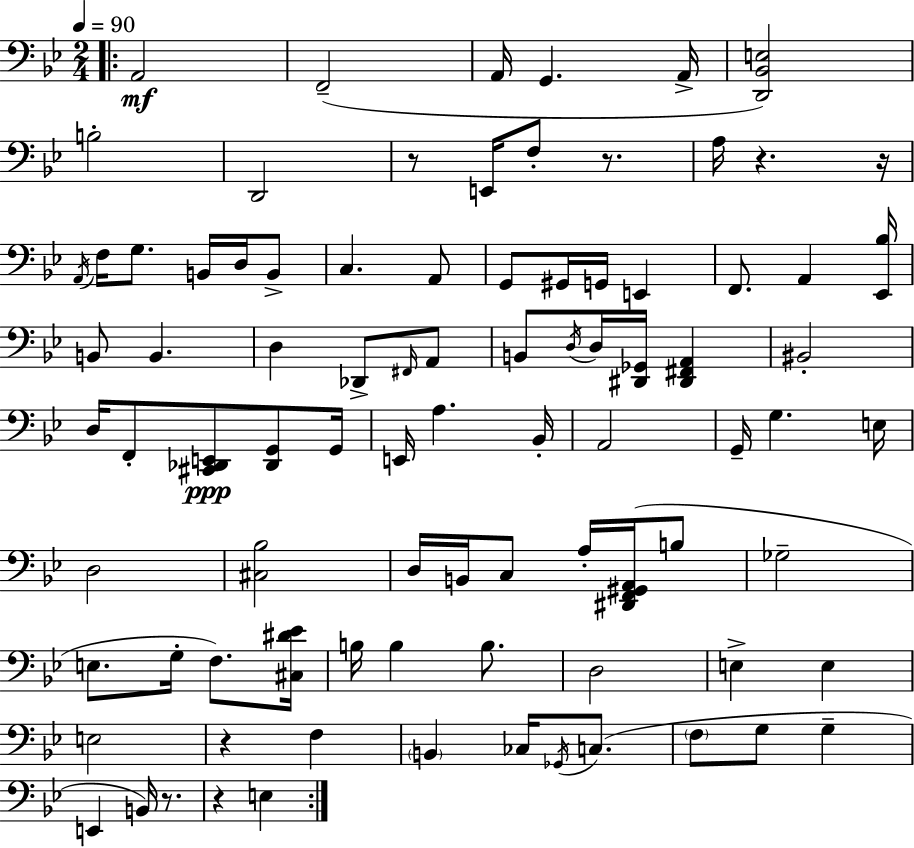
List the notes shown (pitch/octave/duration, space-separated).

A2/h F2/h A2/s G2/q. A2/s [D2,Bb2,E3]/h B3/h D2/h R/e E2/s F3/e R/e. A3/s R/q. R/s {A2/s} F3/s G3/e. B2/s D3/s B2/e C3/q. A2/e G2/e G#2/s G2/s E2/q F2/e. A2/q [Eb2,Bb3]/s B2/e B2/q. D3/q Db2/e {F#2/s} A2/e B2/e {D3/s} D3/s [D#2,Gb2]/s [D#2,F#2,A2]/q B#2/h D3/s F2/e [C#2,Db2,E2]/e [Db2,G2]/e G2/s E2/s A3/q. Bb2/s A2/h G2/s G3/q. E3/s D3/h [C#3,Bb3]/h D3/s B2/s C3/e A3/s [D#2,F2,G#2,A2]/s B3/e Gb3/h E3/e. G3/s F3/e. [C#3,D#4,Eb4]/s B3/s B3/q B3/e. D3/h E3/q E3/q E3/h R/q F3/q B2/q Cb3/s {Gb2/s} C3/e. F3/e G3/e G3/q E2/q B2/s R/e. R/q E3/q